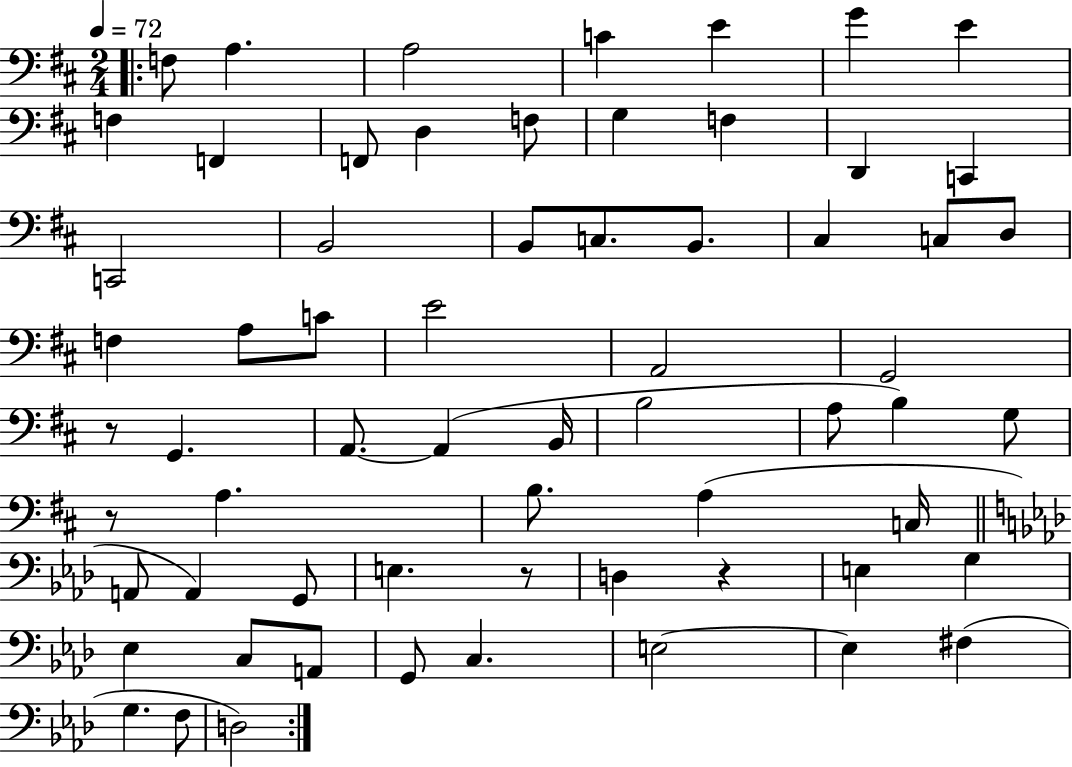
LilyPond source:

{
  \clef bass
  \numericTimeSignature
  \time 2/4
  \key d \major
  \tempo 4 = 72
  \repeat volta 2 { \bar ".|:" f8 a4. | a2 | c'4 e'4 | g'4 e'4 | \break f4 f,4 | f,8 d4 f8 | g4 f4 | d,4 c,4 | \break c,2 | b,2 | b,8 c8. b,8. | cis4 c8 d8 | \break f4 a8 c'8 | e'2 | a,2 | g,2 | \break r8 g,4. | a,8.~ a,4( b,16 | b2 | a8 b4) g8 | \break r8 a4. | b8. a4( c16 | \bar "||" \break \key aes \major a,8 a,4) g,8 | e4. r8 | d4 r4 | e4 g4 | \break ees4 c8 a,8 | g,8 c4. | e2~ | e4 fis4( | \break g4. f8 | d2) | }
}